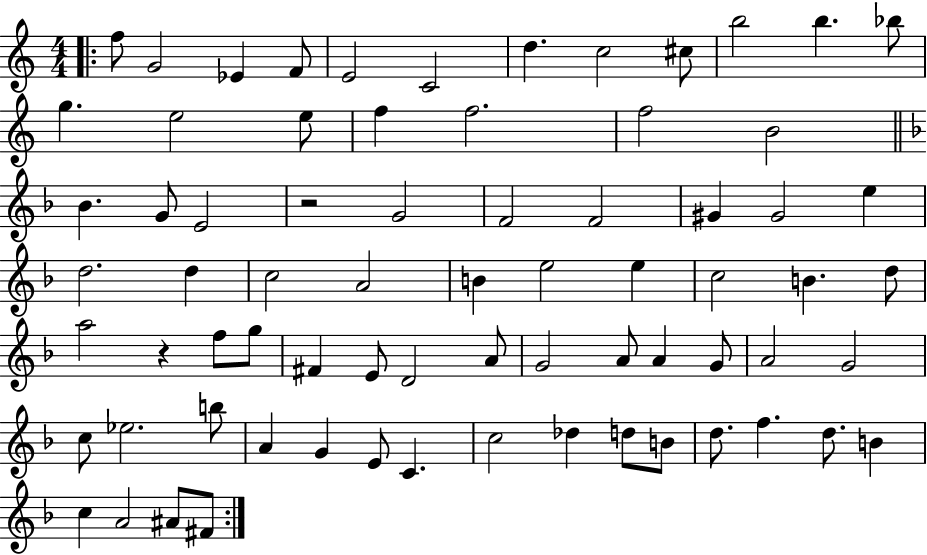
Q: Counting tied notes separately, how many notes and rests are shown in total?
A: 72